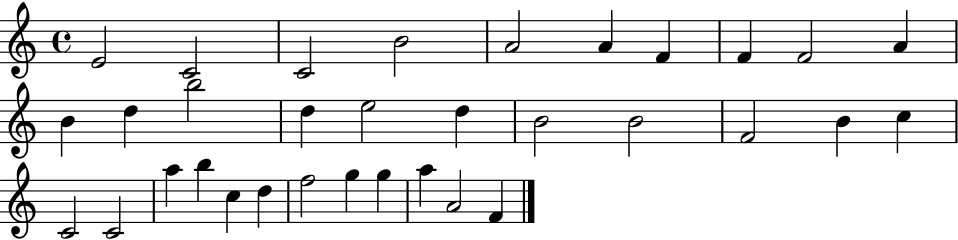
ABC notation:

X:1
T:
M:C
L:1/8
K:C
E4 C4 | C4 B4 | A4 A2 F2 | F2 F4 A2 |
B2 d2 b4 | d2 e4 d2 | B4 B4 | F4 B2 c2 |
C4 C4 | a2 b2 c2 d2 | f4 g2 g2 | a2 A4 F2 |]